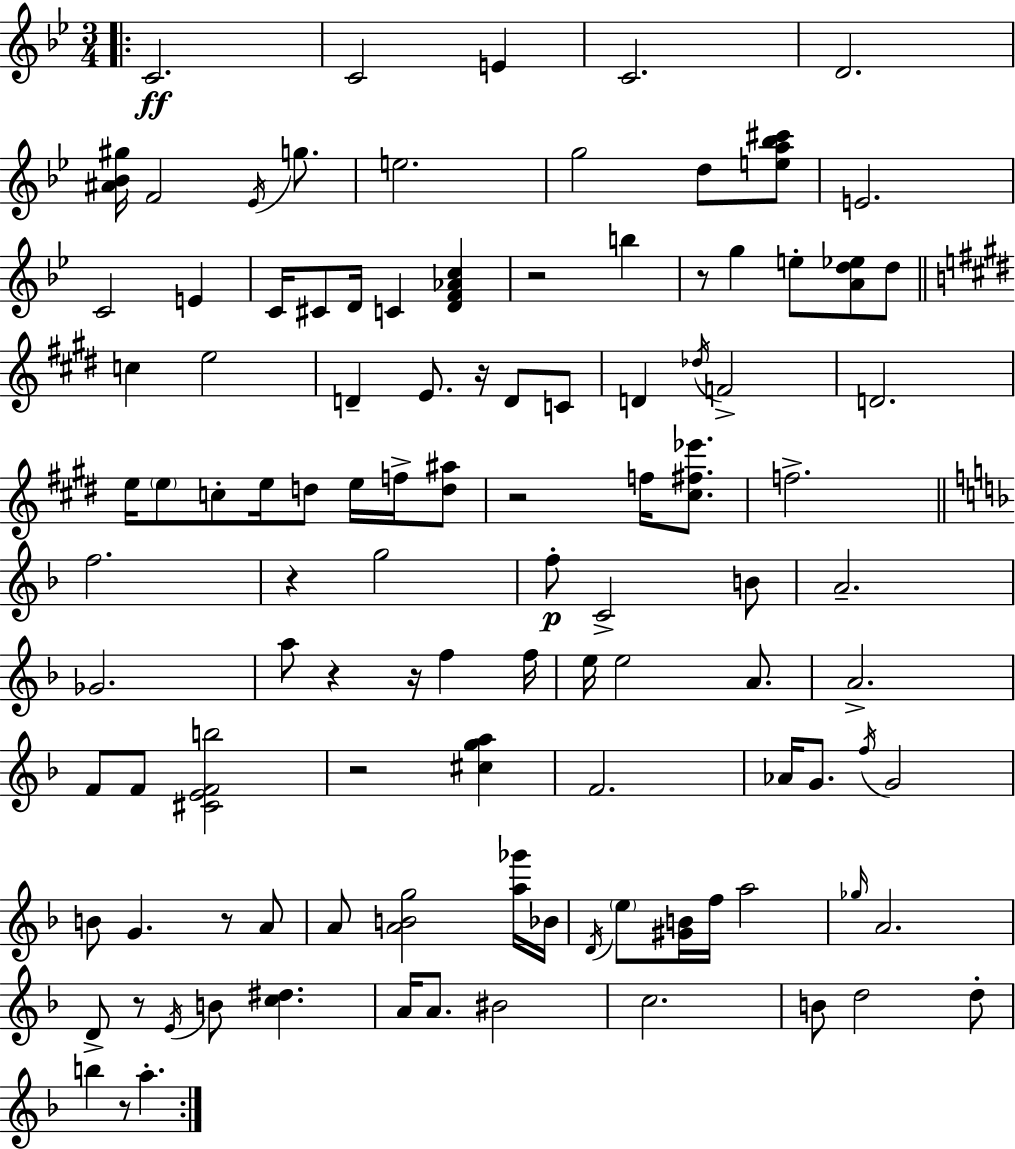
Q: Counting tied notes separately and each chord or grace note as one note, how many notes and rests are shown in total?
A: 108